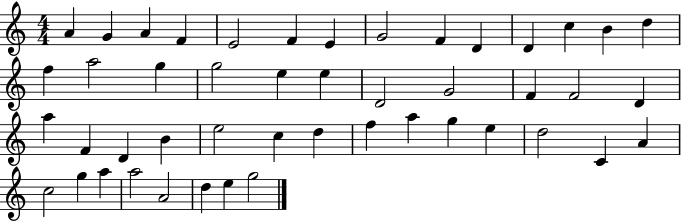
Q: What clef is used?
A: treble